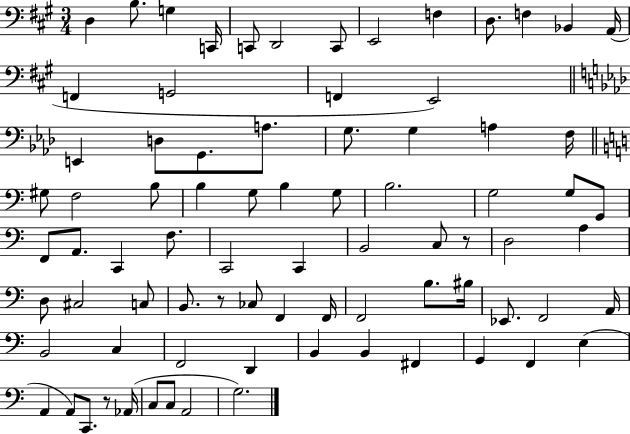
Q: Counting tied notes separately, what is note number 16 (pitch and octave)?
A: F2